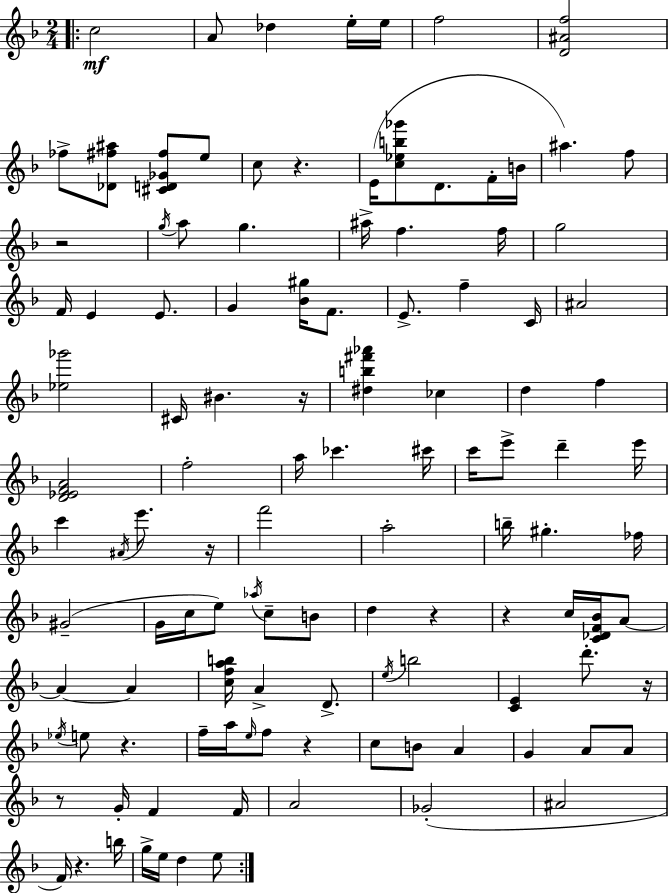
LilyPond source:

{
  \clef treble
  \numericTimeSignature
  \time 2/4
  \key f \major
  \repeat volta 2 { \bar ".|:" c''2\mf | a'8 des''4 e''16-. e''16 | f''2 | <d' ais' f''>2 | \break fes''8-> <des' fis'' ais''>8 <cis' d' ges' fis''>8 e''8 | c''8 r4. | e'16( <c'' ees'' b'' ges'''>8 d'8. f'16-. b'16 | ais''4.) f''8 | \break r2 | \acciaccatura { g''16 } a''8 g''4. | ais''16-> f''4. f''16 | g''2 | \break f'16 e'4 e'8. | g'4 <bes' gis''>16 f'8. | e'8.-> f''4-- c'16 | ais'2 | \break <ees'' ges'''>2 | cis'16 bis'4. r16 | <dis'' b'' fis''' aes'''>4 ces''4 | d''4 f''4 | \break <d' ees' f' a'>2 | f''2-. | a''16 ces'''4. cis'''16 | c'''16 e'''8-> d'''4-- e'''16 | \break c'''4 \acciaccatura { ais'16 } e'''8. r16 | f'''2 | a''2-. | b''16-- gis''4.-. fes''16 | \break gis'2--( | g'16 c''16 e''8) \acciaccatura { aes''16 } c''8-- b'8 | d''4 r4 | r4 c''16 <c' des' f' bes'>16 a'8~ | \break a'4~ a'4 | <c'' f'' a'' b''>16 a'4-> d'8.-> | \acciaccatura { e''16 } b''2 | <c' e'>4 d'''8.-. r16 | \break \acciaccatura { ees''16 } e''8 r4. | f''16-- a''16 \grace { e''16 } f''8 r4 | c''8 b'8 a'4 | g'4 a'8 a'8 | \break r8 g'16-. f'4 f'16 | a'2 | ges'2-.( | ais'2 | \break f'16) r4. b''16 | g''16-> e''16 d''4 e''8 | }
}